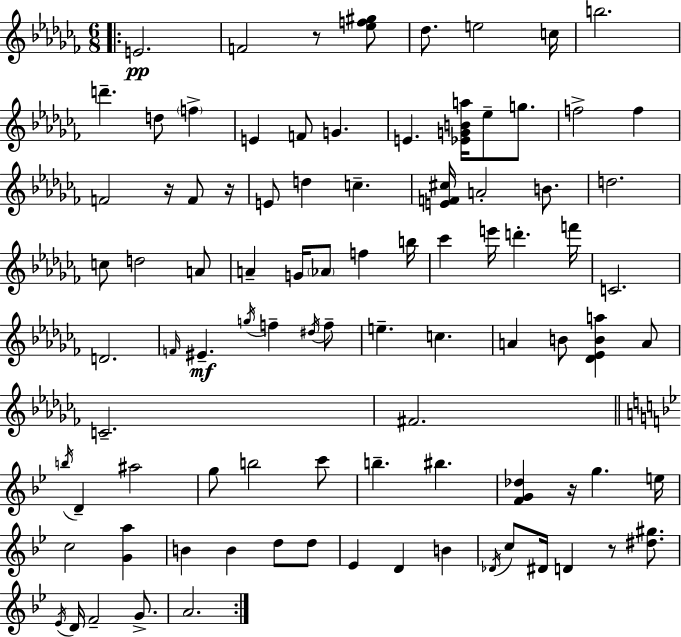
X:1
T:
M:6/8
L:1/8
K:Abm
|: !pp!=E6 | =F4 z [e=f^g] | d3/2 =e4 =c/2 | =b6 |
!tenuto!=d'3 =d !accent!=f2 | =E2 =F =G3 | =E3 [_E=G=B=a]/2 !tenuto!_e =g3/2 | !accent!=f4 =f2 |
=F4 z/2 =F z/2 | =E =d2 !tenuto!=c3 | [=E=F^c]/2 .=A4 =B3/2 | =d6 |
=c =d4 =A | !tenuto!=A2 =G/2 _A =f2 =b/2 | c'2 =e'/2 .=d'3 =f'/2 | =C6 |
=D6 | {=F/2} !mf!!tenuto!^E3 {/=g/2} !tenuto!=f2 {/^d/2} !tenuto!=f | !tenuto!=e3 =c3 | =A2 =B [DE=B=a]2 =A |
!tenuto!=C6 | ^F6 ||
K:Bb
{/=b/2} !tenuto!D2 ^a4 | g =b4 c' | !tenuto!=b3 ^b3 | [FG_d]2 z/2 g3 =e/2 |
c4 [Ga]2 | =B2 =B2 d d | E2 D2 =B2 | {/_D/2} c ^D/2 =D2 z [^d^g]3/2 |
{/E/2} D/2 !tenuto!F4 !accent!G3/2 | A6 :|